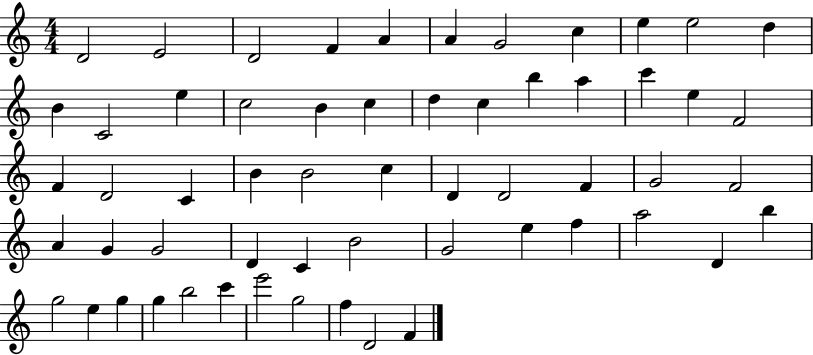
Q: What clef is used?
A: treble